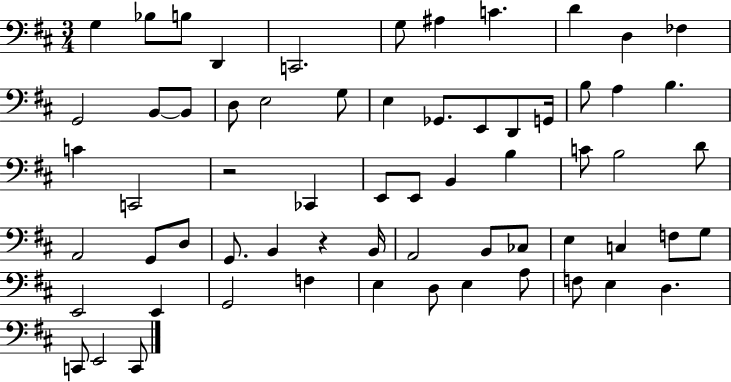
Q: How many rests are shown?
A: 2